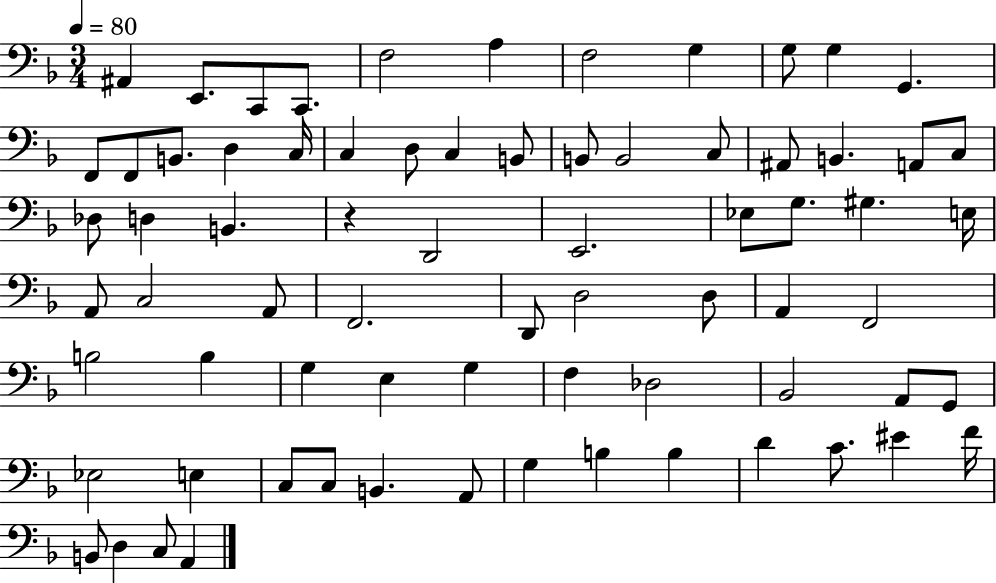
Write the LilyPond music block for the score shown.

{
  \clef bass
  \numericTimeSignature
  \time 3/4
  \key f \major
  \tempo 4 = 80
  ais,4 e,8. c,8 c,8. | f2 a4 | f2 g4 | g8 g4 g,4. | \break f,8 f,8 b,8. d4 c16 | c4 d8 c4 b,8 | b,8 b,2 c8 | ais,8 b,4. a,8 c8 | \break des8 d4 b,4. | r4 d,2 | e,2. | ees8 g8. gis4. e16 | \break a,8 c2 a,8 | f,2. | d,8 d2 d8 | a,4 f,2 | \break b2 b4 | g4 e4 g4 | f4 des2 | bes,2 a,8 g,8 | \break ees2 e4 | c8 c8 b,4. a,8 | g4 b4 b4 | d'4 c'8. eis'4 f'16 | \break b,8 d4 c8 a,4 | \bar "|."
}